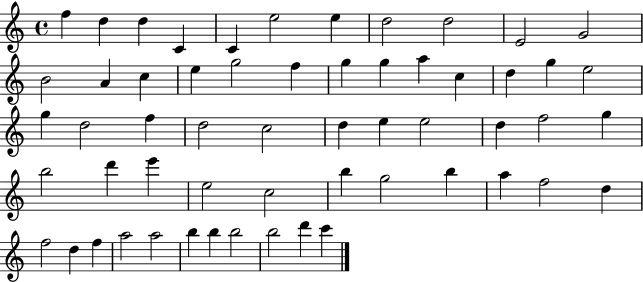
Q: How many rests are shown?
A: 0